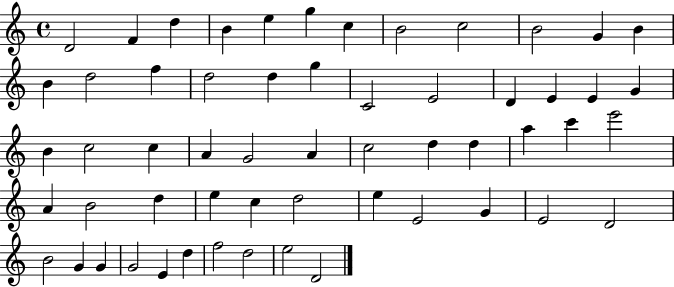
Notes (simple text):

D4/h F4/q D5/q B4/q E5/q G5/q C5/q B4/h C5/h B4/h G4/q B4/q B4/q D5/h F5/q D5/h D5/q G5/q C4/h E4/h D4/q E4/q E4/q G4/q B4/q C5/h C5/q A4/q G4/h A4/q C5/h D5/q D5/q A5/q C6/q E6/h A4/q B4/h D5/q E5/q C5/q D5/h E5/q E4/h G4/q E4/h D4/h B4/h G4/q G4/q G4/h E4/q D5/q F5/h D5/h E5/h D4/h